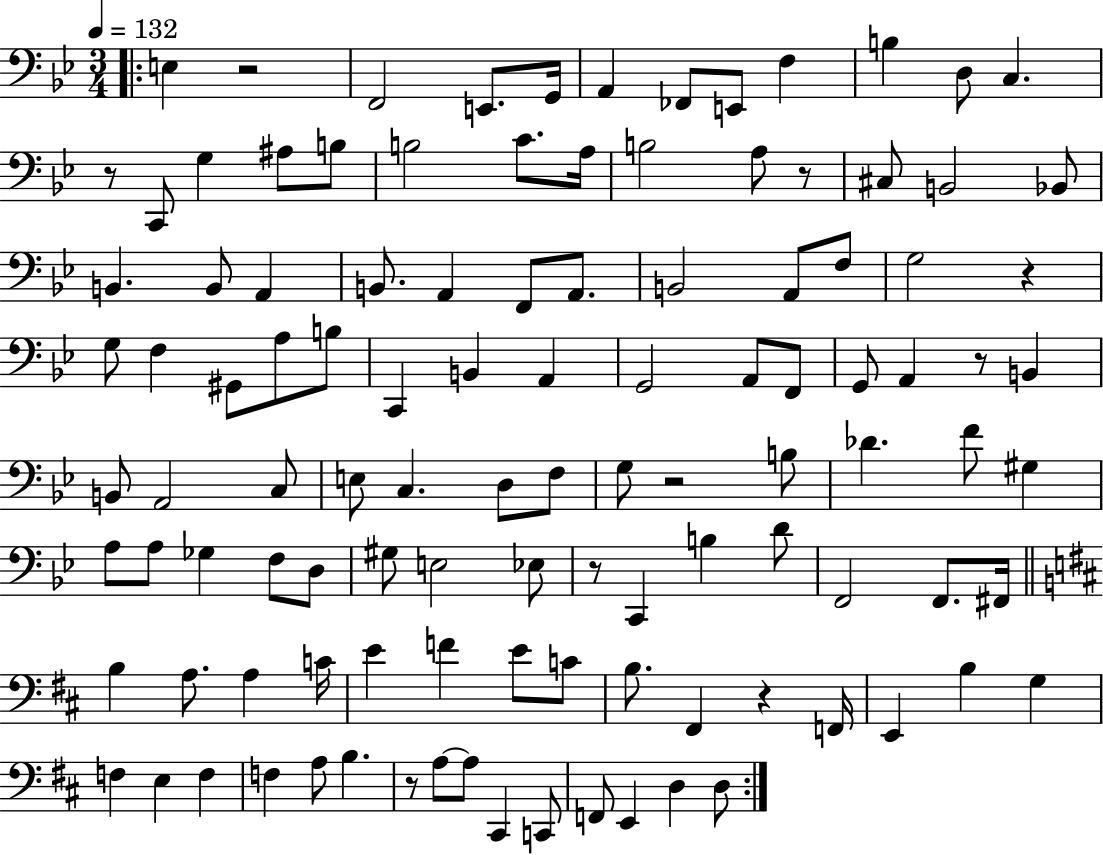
E3/q R/h F2/h E2/e. G2/s A2/q Fb2/e E2/e F3/q B3/q D3/e C3/q. R/e C2/e G3/q A#3/e B3/e B3/h C4/e. A3/s B3/h A3/e R/e C#3/e B2/h Bb2/e B2/q. B2/e A2/q B2/e. A2/q F2/e A2/e. B2/h A2/e F3/e G3/h R/q G3/e F3/q G#2/e A3/e B3/e C2/q B2/q A2/q G2/h A2/e F2/e G2/e A2/q R/e B2/q B2/e A2/h C3/e E3/e C3/q. D3/e F3/e G3/e R/h B3/e Db4/q. F4/e G#3/q A3/e A3/e Gb3/q F3/e D3/e G#3/e E3/h Eb3/e R/e C2/q B3/q D4/e F2/h F2/e. F#2/s B3/q A3/e. A3/q C4/s E4/q F4/q E4/e C4/e B3/e. F#2/q R/q F2/s E2/q B3/q G3/q F3/q E3/q F3/q F3/q A3/e B3/q. R/e A3/e A3/e C#2/q C2/e F2/e E2/q D3/q D3/e